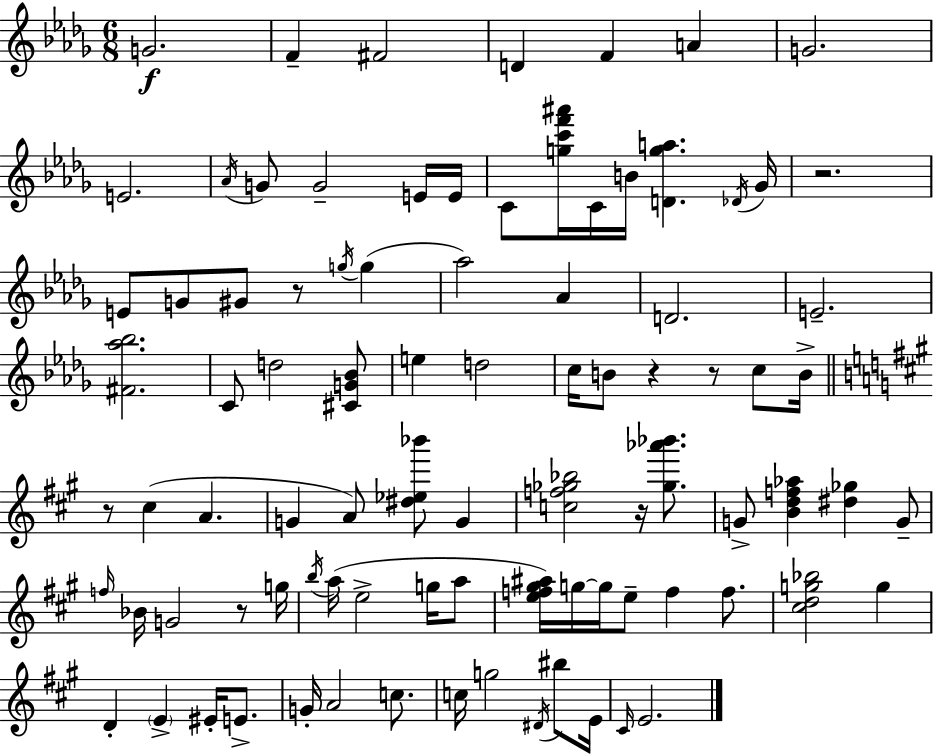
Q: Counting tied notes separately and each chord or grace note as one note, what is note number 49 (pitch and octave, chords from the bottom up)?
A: [B4,D5,F5,Ab5]